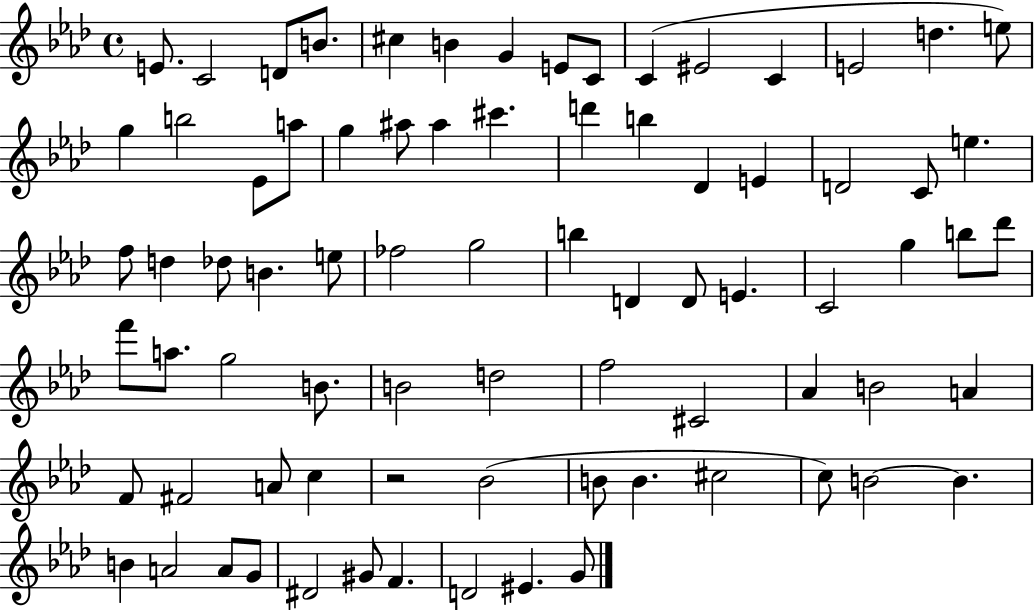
{
  \clef treble
  \time 4/4
  \defaultTimeSignature
  \key aes \major
  e'8. c'2 d'8 b'8. | cis''4 b'4 g'4 e'8 c'8 | c'4( eis'2 c'4 | e'2 d''4. e''8) | \break g''4 b''2 ees'8 a''8 | g''4 ais''8 ais''4 cis'''4. | d'''4 b''4 des'4 e'4 | d'2 c'8 e''4. | \break f''8 d''4 des''8 b'4. e''8 | fes''2 g''2 | b''4 d'4 d'8 e'4. | c'2 g''4 b''8 des'''8 | \break f'''8 a''8. g''2 b'8. | b'2 d''2 | f''2 cis'2 | aes'4 b'2 a'4 | \break f'8 fis'2 a'8 c''4 | r2 bes'2( | b'8 b'4. cis''2 | c''8) b'2~ b'4. | \break b'4 a'2 a'8 g'8 | dis'2 gis'8 f'4. | d'2 eis'4. g'8 | \bar "|."
}